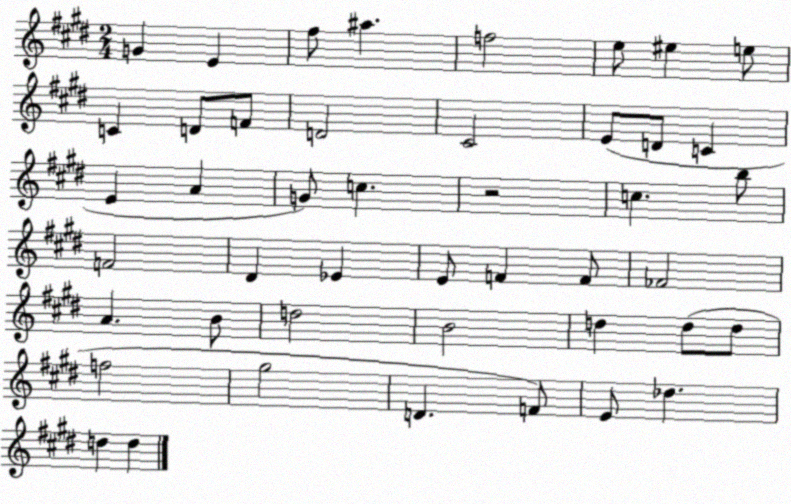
X:1
T:
M:2/4
L:1/8
K:E
=G2 E2 | f ^a3 | =f4 | e ^e2 =e |
=C2 =D =F | =D4 | C4 | (E =D =C2 |
E2 A2 | =G) =c3 | z4 | =c3 b |
=F4 | D2 _E2 | E =F2 =F | _F4 |
A3 B | =d4 | B4 | =d2 (=d =d |
=f4 | g4 | =D3 =F) | E _d3 |
=d2 =d2 |]